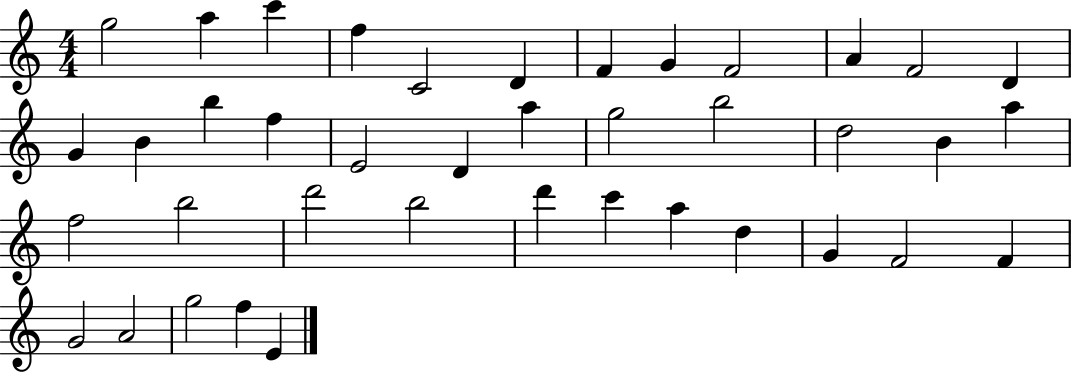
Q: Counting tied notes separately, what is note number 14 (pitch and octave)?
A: B4